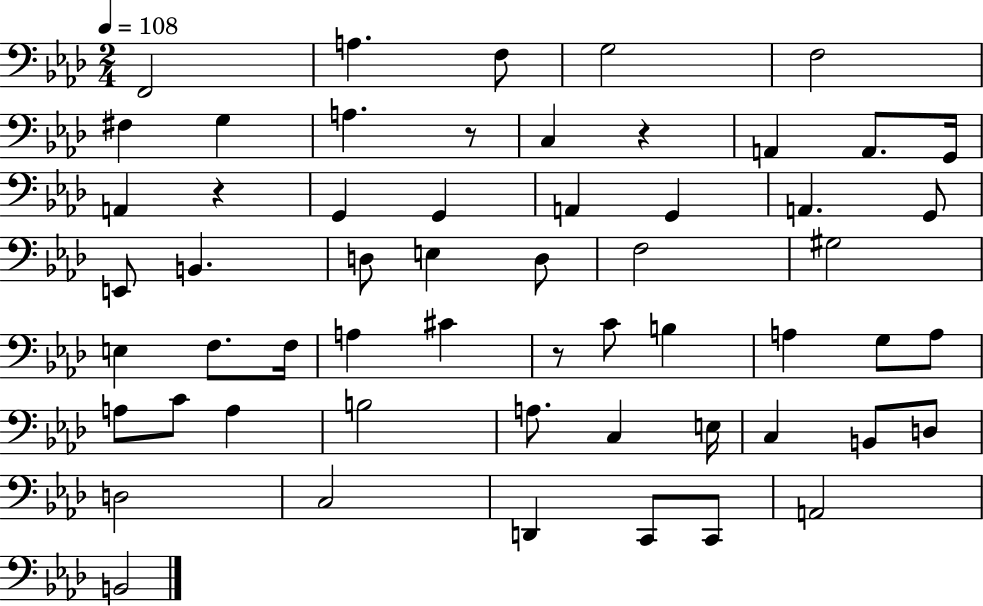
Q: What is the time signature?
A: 2/4